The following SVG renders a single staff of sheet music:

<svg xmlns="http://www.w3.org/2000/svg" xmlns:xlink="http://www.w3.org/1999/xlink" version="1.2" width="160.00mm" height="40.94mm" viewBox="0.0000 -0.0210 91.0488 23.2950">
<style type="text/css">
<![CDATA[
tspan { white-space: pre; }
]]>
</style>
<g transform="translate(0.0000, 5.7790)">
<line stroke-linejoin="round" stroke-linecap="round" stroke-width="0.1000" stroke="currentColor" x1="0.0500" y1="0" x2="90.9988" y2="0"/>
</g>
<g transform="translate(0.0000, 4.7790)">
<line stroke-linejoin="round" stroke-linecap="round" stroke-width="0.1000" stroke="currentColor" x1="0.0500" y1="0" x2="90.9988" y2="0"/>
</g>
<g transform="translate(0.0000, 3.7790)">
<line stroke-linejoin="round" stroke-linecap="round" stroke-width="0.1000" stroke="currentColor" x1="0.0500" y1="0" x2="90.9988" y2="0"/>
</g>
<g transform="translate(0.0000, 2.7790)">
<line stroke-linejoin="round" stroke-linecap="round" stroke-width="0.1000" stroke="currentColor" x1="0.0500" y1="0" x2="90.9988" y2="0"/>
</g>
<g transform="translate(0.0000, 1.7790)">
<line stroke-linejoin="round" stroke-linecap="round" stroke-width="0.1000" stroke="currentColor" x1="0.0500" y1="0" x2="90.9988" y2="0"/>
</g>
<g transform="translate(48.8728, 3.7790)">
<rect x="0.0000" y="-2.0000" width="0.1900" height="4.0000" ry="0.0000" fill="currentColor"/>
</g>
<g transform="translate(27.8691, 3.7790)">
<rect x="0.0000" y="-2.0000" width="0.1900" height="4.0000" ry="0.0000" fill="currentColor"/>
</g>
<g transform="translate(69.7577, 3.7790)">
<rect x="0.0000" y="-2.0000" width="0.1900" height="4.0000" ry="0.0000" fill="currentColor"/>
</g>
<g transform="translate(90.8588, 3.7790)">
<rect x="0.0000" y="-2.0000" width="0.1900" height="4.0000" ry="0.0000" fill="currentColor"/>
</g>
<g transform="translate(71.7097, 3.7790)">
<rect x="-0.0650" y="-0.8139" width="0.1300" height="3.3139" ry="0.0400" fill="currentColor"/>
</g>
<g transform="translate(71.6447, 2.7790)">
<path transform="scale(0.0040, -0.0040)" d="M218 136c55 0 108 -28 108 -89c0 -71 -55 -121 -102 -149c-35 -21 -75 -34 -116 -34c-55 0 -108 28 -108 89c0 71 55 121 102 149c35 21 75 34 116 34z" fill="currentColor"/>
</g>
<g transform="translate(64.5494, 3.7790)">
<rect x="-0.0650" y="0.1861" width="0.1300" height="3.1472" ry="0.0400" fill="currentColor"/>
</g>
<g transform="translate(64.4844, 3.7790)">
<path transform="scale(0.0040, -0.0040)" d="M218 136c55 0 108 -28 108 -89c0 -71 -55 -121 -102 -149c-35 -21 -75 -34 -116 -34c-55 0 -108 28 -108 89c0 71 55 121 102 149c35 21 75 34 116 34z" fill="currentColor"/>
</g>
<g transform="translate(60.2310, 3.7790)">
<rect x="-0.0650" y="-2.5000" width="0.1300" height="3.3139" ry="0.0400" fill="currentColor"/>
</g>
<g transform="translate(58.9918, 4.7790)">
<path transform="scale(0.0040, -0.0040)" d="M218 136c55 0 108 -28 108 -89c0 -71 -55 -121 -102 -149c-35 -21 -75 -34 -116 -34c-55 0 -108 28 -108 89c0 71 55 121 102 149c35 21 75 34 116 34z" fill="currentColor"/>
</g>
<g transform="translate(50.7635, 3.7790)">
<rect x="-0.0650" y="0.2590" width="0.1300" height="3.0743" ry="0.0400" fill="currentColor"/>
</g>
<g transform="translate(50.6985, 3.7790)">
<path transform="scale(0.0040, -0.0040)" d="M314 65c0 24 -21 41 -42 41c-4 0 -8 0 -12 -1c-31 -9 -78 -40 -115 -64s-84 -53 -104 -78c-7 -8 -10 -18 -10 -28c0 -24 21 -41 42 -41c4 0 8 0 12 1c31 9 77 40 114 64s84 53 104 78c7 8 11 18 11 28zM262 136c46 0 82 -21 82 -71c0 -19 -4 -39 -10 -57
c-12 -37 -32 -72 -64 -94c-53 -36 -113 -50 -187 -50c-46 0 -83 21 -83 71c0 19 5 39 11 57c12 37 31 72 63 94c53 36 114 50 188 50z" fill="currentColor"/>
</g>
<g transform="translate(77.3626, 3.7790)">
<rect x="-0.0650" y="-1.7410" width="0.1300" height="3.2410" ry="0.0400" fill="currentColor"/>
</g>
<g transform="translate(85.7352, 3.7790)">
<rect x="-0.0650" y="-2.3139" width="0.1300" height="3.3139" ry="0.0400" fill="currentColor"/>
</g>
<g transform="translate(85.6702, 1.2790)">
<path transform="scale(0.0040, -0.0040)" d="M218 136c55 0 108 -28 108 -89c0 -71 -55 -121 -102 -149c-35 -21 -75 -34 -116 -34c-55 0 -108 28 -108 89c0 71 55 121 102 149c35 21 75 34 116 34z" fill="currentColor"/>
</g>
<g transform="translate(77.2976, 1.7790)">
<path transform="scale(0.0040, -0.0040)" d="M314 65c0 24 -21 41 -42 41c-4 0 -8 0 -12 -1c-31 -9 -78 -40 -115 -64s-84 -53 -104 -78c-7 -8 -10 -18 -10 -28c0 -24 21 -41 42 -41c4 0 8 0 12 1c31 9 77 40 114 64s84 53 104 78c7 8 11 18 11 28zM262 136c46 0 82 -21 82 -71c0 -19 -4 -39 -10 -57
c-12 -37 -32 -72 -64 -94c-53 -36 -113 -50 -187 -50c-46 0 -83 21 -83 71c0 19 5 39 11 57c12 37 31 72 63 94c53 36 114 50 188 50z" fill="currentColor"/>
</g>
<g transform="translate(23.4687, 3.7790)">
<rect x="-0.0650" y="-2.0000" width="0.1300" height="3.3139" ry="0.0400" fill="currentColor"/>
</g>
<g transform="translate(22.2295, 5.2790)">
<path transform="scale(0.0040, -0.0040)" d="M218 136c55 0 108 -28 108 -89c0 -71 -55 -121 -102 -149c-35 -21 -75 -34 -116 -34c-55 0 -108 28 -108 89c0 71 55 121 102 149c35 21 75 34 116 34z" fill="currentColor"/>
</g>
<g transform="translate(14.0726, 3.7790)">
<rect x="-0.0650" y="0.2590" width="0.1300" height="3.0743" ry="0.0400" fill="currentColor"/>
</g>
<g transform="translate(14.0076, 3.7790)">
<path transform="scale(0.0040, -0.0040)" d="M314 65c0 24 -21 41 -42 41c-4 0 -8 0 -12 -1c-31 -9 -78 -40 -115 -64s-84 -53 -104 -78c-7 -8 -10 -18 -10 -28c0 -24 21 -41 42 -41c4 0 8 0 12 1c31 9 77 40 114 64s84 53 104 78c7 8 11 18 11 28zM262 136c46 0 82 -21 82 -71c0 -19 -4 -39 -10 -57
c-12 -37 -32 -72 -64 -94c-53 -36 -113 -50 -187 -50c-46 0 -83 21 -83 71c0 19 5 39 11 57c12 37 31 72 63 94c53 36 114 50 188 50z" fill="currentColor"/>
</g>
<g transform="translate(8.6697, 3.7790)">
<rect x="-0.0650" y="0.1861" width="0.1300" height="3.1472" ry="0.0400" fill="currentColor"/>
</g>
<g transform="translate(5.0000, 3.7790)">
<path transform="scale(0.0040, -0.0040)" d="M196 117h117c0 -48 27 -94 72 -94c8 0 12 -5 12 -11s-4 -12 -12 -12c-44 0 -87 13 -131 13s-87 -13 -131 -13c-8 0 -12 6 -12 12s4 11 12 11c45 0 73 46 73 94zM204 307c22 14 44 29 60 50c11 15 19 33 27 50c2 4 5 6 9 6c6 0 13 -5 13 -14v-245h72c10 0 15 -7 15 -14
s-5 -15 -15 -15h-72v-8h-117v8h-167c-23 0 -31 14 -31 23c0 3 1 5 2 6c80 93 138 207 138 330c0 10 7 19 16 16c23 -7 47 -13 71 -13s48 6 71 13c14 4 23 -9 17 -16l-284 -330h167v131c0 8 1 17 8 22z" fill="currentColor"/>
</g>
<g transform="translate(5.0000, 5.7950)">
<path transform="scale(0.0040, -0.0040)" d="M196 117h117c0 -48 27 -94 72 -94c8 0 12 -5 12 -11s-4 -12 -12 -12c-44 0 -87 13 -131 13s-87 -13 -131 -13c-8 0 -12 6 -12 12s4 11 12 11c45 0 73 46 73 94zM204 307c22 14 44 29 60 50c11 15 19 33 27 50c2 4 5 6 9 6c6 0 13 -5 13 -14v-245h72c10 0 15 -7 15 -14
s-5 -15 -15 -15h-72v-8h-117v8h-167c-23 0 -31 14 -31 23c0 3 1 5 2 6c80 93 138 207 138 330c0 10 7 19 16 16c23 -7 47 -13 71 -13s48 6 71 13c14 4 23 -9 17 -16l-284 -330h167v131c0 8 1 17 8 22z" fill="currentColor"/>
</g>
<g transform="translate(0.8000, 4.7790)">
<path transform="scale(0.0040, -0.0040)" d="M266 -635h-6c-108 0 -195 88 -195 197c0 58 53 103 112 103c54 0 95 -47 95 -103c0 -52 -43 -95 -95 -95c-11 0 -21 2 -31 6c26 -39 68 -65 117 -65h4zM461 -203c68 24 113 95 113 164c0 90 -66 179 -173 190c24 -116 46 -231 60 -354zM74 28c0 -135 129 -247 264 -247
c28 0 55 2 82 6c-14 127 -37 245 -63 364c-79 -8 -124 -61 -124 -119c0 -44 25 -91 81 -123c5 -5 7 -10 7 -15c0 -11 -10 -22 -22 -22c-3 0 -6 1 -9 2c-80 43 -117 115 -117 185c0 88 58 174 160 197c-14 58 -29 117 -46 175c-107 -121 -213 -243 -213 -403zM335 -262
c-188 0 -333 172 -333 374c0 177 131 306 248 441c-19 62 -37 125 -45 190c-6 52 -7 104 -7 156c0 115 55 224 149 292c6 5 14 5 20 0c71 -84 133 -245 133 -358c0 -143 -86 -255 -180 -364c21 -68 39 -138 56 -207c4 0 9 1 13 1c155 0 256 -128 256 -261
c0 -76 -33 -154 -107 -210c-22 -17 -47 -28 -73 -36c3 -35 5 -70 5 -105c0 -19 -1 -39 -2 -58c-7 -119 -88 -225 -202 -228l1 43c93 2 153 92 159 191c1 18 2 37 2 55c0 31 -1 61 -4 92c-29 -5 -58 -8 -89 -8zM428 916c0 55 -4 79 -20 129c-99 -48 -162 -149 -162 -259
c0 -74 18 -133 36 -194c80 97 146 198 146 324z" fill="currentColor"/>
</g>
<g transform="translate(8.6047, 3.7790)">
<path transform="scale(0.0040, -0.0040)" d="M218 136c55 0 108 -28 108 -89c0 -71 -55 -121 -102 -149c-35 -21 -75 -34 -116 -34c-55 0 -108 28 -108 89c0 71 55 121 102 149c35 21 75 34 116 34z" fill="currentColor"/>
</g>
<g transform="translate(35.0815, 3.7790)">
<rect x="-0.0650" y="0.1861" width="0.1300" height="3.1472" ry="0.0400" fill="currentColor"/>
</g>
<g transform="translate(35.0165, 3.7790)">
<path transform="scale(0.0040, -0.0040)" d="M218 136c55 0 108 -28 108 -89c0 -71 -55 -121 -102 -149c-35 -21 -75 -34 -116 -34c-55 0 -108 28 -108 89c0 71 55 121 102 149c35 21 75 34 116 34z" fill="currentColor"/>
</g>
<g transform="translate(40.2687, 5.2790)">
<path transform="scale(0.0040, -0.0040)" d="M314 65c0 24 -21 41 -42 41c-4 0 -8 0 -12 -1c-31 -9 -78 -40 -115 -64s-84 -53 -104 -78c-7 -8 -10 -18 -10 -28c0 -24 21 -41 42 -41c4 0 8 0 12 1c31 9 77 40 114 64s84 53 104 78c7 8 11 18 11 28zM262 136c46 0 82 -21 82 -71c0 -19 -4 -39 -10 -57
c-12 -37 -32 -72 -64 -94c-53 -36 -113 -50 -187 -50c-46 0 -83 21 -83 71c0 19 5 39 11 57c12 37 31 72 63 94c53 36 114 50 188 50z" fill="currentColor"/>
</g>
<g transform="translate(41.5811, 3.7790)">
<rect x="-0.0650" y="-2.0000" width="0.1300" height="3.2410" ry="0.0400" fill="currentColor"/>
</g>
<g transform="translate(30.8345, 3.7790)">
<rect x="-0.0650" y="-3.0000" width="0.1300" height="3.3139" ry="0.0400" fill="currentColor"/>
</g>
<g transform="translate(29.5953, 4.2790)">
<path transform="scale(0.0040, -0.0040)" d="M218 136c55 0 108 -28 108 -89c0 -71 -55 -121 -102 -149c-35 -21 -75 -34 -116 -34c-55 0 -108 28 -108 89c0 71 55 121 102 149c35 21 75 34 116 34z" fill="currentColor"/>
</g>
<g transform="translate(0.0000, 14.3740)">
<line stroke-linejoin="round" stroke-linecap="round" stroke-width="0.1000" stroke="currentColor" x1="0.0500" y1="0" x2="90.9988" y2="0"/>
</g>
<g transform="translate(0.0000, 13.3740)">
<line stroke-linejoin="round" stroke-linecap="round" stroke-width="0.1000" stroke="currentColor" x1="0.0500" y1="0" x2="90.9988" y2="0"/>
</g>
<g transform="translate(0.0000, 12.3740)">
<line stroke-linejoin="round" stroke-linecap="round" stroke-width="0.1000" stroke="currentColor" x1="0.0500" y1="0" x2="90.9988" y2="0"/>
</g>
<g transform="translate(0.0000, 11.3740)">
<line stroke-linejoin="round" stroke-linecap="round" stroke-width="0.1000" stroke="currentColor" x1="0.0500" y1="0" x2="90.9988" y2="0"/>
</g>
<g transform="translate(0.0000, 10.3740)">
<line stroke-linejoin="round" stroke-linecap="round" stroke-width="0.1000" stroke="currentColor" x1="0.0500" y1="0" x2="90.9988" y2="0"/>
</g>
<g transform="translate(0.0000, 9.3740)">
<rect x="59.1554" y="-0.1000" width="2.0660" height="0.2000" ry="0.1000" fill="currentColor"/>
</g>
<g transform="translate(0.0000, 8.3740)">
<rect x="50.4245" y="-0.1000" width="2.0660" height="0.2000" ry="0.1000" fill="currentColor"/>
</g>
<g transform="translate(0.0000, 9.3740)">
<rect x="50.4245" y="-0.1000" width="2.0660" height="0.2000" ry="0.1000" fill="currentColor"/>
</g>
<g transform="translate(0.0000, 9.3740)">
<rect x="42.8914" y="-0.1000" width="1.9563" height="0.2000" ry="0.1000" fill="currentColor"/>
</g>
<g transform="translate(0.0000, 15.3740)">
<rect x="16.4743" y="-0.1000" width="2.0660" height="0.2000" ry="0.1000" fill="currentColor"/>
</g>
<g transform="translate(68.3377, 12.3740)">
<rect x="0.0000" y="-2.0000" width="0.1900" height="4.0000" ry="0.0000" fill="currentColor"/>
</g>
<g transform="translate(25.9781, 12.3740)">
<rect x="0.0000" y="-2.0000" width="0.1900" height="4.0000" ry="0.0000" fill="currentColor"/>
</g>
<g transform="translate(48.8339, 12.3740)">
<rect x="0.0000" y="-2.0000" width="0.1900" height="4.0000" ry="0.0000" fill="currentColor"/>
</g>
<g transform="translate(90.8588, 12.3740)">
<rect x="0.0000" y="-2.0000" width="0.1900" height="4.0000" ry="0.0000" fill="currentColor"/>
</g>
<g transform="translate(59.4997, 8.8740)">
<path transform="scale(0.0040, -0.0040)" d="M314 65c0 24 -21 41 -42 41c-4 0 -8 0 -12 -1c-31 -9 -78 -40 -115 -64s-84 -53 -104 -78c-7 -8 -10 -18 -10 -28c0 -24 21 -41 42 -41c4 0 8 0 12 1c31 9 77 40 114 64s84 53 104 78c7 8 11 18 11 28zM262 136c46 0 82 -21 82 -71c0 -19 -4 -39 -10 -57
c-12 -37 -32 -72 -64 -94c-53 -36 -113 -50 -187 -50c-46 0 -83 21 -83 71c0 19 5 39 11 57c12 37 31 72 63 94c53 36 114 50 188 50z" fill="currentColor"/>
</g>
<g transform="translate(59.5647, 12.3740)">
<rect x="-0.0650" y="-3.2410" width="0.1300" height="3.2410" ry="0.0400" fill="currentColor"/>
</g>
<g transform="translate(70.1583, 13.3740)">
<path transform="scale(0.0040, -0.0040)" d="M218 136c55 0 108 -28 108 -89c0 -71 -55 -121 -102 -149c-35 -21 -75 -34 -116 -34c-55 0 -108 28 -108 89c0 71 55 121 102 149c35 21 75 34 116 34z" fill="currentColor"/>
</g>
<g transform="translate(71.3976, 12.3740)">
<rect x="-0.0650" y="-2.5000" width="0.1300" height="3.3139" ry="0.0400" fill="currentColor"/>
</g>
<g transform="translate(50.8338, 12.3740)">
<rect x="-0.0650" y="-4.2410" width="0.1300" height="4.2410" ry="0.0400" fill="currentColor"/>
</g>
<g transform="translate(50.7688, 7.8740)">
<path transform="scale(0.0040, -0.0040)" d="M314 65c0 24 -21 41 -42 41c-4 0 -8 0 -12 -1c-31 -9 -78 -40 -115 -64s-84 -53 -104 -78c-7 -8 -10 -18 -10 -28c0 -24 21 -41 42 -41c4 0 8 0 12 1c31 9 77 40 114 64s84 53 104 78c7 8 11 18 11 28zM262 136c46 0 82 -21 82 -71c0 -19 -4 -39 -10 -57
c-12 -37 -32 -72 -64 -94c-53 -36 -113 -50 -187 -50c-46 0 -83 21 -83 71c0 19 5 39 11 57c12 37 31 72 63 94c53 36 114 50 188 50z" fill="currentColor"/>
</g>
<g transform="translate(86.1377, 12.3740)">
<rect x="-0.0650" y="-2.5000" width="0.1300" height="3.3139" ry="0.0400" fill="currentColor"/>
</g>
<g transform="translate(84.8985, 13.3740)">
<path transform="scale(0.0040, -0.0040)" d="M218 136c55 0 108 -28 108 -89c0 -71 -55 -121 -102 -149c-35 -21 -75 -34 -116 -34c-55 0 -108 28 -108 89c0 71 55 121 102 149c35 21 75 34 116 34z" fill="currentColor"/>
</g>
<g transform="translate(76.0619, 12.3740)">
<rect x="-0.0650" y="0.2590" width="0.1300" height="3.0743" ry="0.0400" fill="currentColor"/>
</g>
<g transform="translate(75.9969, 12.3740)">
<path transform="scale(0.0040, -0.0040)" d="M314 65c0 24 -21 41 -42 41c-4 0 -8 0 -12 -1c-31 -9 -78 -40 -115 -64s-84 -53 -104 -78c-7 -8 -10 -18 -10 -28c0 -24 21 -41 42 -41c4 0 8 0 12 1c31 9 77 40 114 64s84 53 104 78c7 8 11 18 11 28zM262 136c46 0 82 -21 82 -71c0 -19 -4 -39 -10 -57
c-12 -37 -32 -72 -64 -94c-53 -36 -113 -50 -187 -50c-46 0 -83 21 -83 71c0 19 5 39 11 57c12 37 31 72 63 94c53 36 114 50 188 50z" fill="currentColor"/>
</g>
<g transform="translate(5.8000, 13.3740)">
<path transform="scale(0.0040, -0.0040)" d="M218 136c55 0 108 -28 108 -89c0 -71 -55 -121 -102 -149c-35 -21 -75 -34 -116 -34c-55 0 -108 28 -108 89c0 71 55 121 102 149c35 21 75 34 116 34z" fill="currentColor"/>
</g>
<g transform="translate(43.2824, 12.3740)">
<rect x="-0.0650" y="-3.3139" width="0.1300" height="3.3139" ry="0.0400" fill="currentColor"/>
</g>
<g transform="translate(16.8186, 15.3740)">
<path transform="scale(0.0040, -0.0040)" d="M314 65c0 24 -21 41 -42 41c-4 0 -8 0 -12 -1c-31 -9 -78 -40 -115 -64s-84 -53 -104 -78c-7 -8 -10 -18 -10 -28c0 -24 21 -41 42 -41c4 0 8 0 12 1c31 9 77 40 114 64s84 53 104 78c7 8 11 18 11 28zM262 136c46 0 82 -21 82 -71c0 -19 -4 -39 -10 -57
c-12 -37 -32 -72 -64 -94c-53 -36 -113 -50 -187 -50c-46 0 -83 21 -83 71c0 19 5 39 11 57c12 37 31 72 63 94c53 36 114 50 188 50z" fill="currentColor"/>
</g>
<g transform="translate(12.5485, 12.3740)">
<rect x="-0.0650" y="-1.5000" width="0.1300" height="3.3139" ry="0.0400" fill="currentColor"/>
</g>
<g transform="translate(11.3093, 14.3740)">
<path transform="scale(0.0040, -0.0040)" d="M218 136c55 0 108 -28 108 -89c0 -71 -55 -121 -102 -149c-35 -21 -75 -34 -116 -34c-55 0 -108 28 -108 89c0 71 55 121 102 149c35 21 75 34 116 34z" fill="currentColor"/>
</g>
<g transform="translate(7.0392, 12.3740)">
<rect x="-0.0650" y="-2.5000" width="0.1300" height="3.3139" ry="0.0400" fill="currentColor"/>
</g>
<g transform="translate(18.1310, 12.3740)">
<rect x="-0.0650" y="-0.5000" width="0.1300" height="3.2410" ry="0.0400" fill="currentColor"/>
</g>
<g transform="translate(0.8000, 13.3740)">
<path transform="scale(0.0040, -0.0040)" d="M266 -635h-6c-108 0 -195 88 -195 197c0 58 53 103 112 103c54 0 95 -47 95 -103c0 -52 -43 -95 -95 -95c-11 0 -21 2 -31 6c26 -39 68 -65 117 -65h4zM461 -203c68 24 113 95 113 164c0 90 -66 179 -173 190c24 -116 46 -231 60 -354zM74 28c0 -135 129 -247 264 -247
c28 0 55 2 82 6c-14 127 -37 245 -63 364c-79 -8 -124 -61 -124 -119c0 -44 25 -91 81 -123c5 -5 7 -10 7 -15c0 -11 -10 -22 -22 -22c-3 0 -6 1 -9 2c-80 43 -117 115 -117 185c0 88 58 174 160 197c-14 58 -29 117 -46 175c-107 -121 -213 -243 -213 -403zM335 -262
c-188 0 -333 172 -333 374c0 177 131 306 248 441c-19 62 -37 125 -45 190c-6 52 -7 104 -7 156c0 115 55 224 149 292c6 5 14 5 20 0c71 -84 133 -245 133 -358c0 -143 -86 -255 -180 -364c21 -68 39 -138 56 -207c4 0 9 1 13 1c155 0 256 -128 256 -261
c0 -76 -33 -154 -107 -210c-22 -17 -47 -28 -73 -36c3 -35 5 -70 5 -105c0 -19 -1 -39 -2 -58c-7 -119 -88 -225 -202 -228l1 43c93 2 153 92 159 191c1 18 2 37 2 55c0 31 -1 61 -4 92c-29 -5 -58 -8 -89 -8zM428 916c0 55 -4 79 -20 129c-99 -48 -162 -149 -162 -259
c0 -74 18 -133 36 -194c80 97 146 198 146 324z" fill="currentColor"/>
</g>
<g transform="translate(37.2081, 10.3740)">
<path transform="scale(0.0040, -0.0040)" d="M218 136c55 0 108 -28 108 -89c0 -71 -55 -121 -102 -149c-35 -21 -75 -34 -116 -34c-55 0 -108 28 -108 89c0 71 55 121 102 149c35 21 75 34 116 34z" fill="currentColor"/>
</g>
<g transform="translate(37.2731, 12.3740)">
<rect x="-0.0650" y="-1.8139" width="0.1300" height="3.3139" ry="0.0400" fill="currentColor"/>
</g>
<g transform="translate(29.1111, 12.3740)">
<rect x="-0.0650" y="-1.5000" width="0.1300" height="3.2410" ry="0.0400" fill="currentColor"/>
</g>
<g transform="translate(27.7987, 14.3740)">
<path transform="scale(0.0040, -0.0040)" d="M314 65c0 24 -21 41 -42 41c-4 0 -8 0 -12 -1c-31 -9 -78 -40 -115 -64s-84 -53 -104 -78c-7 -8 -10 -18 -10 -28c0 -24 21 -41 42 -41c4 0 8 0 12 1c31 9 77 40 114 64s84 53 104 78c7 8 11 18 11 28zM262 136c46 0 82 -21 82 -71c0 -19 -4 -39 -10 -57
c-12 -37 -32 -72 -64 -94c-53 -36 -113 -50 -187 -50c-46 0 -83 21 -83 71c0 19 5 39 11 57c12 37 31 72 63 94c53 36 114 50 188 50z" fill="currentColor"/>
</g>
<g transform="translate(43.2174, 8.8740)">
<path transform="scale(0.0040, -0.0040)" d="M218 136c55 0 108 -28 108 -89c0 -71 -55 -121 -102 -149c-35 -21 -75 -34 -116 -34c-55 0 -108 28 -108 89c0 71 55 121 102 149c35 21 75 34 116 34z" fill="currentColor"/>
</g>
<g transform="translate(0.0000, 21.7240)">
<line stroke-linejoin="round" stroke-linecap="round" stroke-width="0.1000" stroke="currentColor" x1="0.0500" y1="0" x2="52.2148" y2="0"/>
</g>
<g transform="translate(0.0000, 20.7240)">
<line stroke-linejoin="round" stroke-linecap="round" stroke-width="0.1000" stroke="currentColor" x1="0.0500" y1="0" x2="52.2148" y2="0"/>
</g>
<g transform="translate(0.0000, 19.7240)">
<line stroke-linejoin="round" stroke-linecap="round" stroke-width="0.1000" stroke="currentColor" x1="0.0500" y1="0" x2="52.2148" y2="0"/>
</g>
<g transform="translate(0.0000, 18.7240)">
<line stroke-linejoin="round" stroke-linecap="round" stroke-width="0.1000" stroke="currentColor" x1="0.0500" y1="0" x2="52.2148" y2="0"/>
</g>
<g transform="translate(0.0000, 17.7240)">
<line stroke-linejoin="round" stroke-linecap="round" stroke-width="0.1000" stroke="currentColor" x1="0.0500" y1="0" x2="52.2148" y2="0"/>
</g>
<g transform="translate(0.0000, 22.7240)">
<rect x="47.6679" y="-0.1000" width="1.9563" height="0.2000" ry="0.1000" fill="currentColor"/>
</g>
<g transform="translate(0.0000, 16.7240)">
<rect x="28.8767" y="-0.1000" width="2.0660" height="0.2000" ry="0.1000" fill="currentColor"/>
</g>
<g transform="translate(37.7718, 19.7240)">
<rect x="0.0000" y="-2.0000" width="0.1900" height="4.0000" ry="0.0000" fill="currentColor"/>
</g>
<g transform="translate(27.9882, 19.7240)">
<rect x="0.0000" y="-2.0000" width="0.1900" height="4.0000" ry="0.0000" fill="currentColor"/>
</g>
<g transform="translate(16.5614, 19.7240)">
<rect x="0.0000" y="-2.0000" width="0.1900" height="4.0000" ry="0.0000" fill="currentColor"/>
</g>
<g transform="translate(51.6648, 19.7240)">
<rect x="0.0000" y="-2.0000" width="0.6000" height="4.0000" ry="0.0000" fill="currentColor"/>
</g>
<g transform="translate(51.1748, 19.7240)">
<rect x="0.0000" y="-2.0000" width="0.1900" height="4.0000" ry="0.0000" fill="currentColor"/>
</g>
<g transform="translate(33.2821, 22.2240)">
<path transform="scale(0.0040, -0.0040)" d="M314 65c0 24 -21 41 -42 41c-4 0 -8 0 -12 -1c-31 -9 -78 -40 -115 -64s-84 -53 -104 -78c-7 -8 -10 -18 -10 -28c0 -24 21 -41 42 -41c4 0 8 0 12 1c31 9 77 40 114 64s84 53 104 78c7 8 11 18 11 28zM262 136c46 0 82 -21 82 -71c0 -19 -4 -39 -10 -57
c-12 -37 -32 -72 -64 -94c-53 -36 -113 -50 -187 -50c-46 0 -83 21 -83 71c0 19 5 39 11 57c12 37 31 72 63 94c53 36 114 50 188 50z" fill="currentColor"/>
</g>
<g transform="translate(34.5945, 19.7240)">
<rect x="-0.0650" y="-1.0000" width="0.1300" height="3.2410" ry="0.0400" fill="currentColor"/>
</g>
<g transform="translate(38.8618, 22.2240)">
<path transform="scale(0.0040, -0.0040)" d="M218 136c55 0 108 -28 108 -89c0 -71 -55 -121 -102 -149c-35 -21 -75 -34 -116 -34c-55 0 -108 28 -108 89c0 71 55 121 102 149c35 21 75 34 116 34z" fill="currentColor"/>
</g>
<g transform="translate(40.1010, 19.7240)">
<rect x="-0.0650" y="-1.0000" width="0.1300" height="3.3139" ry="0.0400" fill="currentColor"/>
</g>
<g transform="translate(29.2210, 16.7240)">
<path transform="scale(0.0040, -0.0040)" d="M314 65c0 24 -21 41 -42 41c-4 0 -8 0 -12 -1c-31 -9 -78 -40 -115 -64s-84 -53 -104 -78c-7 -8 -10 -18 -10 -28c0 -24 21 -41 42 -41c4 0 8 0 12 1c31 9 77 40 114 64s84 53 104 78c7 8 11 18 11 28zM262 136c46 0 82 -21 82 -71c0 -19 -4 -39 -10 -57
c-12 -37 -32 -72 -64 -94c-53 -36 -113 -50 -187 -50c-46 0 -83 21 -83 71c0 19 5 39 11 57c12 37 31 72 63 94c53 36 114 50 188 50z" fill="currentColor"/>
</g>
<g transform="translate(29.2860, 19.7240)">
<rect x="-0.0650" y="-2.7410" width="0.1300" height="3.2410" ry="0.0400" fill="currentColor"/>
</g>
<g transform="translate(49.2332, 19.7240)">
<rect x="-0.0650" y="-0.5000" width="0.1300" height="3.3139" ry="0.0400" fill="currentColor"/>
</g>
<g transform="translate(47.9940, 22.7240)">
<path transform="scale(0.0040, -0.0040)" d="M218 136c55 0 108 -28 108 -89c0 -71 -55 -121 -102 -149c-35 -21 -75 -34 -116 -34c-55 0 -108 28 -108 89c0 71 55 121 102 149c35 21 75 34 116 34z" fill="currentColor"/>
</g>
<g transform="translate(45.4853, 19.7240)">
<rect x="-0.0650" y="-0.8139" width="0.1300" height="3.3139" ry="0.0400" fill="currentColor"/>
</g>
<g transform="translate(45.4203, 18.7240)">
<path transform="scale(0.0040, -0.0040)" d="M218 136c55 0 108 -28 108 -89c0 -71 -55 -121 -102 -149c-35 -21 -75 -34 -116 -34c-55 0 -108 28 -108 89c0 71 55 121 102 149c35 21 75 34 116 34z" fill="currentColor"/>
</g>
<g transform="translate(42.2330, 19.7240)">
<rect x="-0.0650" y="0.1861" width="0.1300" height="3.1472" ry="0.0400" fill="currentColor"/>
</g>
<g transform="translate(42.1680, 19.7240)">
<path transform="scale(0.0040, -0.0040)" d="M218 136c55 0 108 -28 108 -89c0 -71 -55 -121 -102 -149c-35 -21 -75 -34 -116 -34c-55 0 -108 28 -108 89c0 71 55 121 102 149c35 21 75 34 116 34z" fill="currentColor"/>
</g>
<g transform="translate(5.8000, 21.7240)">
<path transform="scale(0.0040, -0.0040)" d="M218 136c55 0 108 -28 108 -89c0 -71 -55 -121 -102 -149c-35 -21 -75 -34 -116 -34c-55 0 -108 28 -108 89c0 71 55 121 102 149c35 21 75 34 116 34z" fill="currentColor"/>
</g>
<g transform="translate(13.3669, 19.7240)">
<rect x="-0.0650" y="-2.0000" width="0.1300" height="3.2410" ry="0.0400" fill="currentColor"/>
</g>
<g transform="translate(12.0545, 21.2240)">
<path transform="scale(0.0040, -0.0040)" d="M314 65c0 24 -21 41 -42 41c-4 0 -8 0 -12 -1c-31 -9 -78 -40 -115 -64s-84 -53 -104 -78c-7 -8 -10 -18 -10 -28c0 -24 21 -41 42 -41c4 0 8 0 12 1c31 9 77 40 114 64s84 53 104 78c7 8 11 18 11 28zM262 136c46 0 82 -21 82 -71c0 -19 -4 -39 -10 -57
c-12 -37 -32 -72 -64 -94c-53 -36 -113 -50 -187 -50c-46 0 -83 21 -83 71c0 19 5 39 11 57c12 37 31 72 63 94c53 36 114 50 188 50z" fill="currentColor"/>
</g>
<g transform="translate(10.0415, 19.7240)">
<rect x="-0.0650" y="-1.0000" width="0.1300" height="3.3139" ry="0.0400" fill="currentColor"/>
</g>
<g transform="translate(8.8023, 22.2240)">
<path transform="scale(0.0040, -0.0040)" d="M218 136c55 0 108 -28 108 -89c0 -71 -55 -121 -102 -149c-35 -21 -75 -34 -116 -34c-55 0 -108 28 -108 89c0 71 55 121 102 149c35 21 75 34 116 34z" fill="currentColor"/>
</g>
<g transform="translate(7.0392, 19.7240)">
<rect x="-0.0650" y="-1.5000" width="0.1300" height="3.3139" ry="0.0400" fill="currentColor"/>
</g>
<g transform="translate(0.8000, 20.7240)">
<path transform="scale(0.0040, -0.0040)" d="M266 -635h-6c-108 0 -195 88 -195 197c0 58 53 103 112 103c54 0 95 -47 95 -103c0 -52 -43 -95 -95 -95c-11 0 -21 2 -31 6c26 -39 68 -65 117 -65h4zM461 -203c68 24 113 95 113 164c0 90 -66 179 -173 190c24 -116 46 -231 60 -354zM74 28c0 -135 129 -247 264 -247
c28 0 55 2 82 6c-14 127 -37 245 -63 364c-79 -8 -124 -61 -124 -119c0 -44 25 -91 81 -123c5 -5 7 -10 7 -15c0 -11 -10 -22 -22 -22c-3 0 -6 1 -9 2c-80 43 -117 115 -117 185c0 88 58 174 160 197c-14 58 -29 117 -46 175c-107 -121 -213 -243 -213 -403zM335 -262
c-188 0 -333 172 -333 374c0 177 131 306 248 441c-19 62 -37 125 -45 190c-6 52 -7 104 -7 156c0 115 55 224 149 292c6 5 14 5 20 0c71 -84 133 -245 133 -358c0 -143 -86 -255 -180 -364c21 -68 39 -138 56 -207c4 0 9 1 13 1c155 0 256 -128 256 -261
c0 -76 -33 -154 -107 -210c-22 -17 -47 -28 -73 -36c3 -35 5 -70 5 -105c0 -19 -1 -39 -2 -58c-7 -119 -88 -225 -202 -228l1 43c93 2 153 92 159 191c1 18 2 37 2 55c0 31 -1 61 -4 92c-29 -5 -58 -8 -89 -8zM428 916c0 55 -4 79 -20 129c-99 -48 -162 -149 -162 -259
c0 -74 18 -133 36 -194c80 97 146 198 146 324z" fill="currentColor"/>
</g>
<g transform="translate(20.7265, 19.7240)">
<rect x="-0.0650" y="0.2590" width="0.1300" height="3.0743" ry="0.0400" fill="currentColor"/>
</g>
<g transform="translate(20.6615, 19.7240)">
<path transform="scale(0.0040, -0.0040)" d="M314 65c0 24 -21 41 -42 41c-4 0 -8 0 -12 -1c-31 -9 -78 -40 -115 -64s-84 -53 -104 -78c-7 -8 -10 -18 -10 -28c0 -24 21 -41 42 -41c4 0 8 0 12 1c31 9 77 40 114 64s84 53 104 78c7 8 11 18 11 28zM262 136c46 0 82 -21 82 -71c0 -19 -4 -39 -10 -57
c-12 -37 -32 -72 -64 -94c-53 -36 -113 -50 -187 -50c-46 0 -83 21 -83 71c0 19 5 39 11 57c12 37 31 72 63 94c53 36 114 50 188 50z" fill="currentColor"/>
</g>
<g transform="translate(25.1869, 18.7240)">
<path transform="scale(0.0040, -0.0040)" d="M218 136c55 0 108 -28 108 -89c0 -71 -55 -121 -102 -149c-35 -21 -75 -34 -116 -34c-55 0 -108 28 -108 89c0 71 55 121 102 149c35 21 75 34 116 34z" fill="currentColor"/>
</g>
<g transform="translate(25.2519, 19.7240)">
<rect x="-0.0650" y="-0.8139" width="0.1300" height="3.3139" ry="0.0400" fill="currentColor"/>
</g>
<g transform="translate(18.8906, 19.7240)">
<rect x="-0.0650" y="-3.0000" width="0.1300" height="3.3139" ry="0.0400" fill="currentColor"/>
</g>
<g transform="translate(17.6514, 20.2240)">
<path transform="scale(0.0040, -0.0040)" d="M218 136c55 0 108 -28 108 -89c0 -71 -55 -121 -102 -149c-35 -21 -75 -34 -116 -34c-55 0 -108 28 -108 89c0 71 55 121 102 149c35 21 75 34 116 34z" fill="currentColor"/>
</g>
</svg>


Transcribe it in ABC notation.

X:1
T:
M:4/4
L:1/8
K:C
B2 B4 F2 | A2 B2 F4 | B4 G2 B2 | d2 f4 g2 |
G2 E2 C4 | E4 f2 b2 | d'4 b4 | G2 B4 G2 |
E2 D2 F4 | A2 B4 d2 | a4 D4 | D2 B2 d2 C2 |]